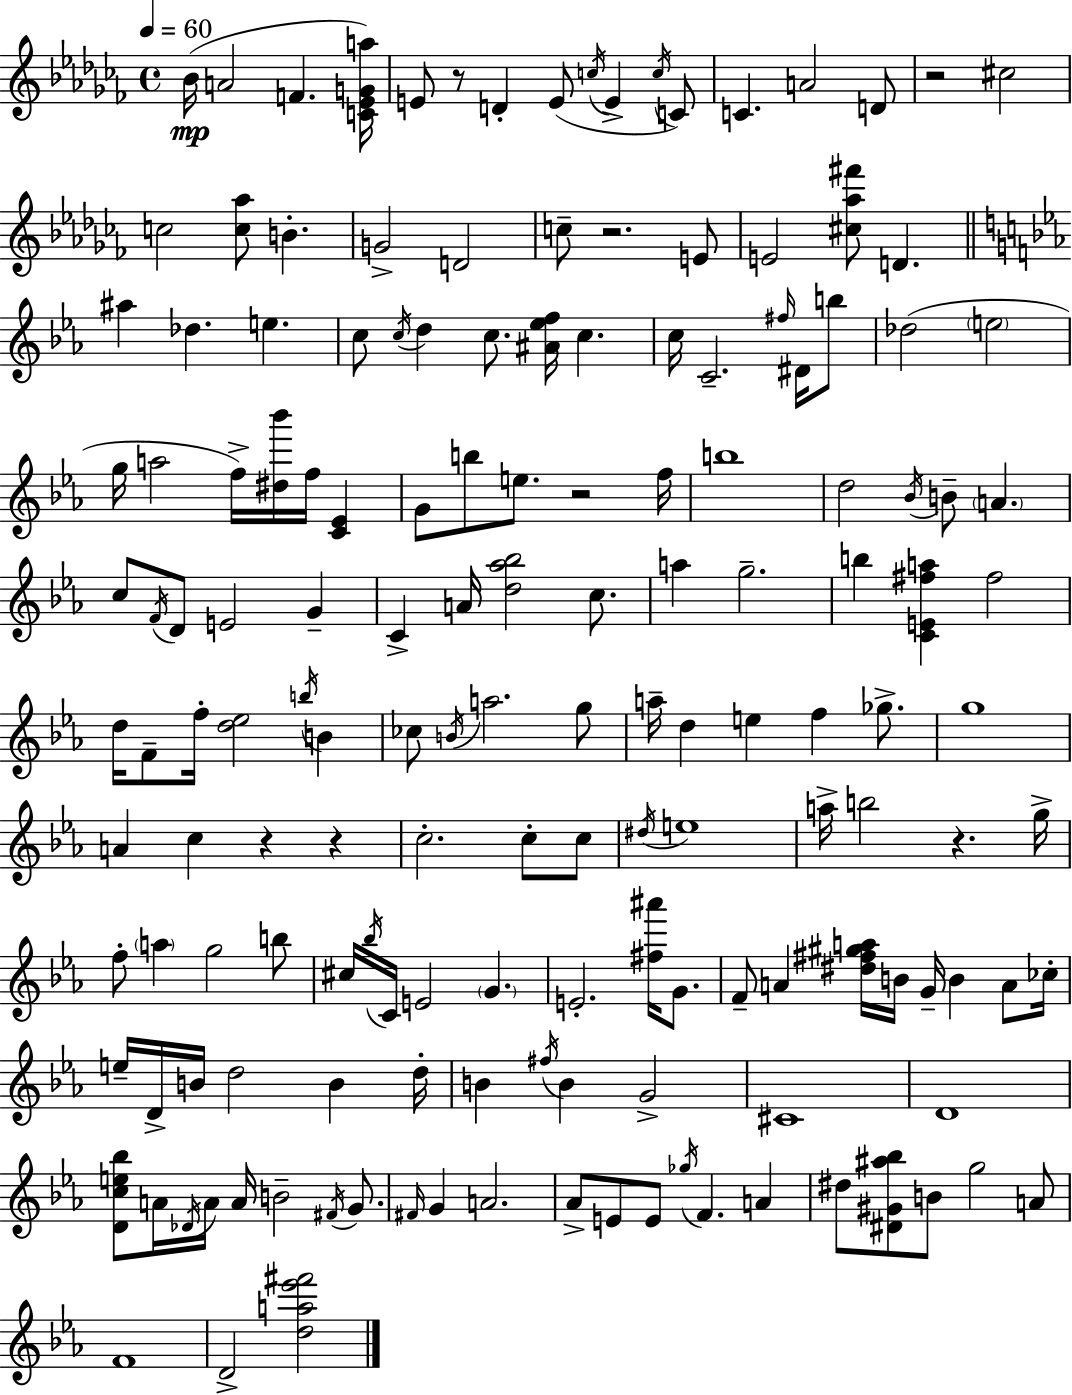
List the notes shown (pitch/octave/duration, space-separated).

Bb4/s A4/h F4/q. [C4,Eb4,G4,A5]/s E4/e R/e D4/q E4/e {C5/s} E4/q {C5/s} C4/e C4/q. A4/h D4/e R/h C#5/h C5/h [C5,Ab5]/e B4/q. G4/h D4/h C5/e R/h. E4/e E4/h [C#5,Ab5,F#6]/e D4/q. A#5/q Db5/q. E5/q. C5/e {C5/s} D5/q C5/e. [A#4,Eb5,F5]/s C5/q. C5/s C4/h. {F#5/s} D#4/s B5/e Db5/h E5/h G5/s A5/h F5/s [D#5,Bb6]/s F5/s [C4,Eb4]/q G4/e B5/e E5/e. R/h F5/s B5/w D5/h {Bb4/s} B4/e A4/q. C5/e {F4/s} D4/e E4/h G4/q C4/q A4/s [D5,Ab5,Bb5]/h C5/e. A5/q G5/h. B5/q [C4,E4,F#5,A5]/q F#5/h D5/s F4/e F5/s [D5,Eb5]/h {B5/s} B4/q Cb5/e {B4/s} A5/h. G5/e A5/s D5/q E5/q F5/q Gb5/e. G5/w A4/q C5/q R/q R/q C5/h. C5/e C5/e {D#5/s} E5/w A5/s B5/h R/q. G5/s F5/e A5/q G5/h B5/e C#5/s {Bb5/s} C4/s E4/h G4/q. E4/h. [F#5,A#6]/s G4/e. F4/e A4/q [D#5,F#5,G#5,A5]/s B4/s G4/s B4/q A4/e Cb5/s E5/s D4/s B4/s D5/h B4/q D5/s B4/q {F#5/s} B4/q G4/h C#4/w D4/w [D4,C5,E5,Bb5]/e A4/s {Db4/s} A4/s A4/s B4/h {F#4/s} G4/e. {F#4/s} G4/q A4/h. Ab4/e E4/e E4/e {Gb5/s} F4/q. A4/q D#5/e [D#4,G#4,A#5,Bb5]/e B4/e G5/h A4/e F4/w D4/h [D5,A5,Eb6,F#6]/h